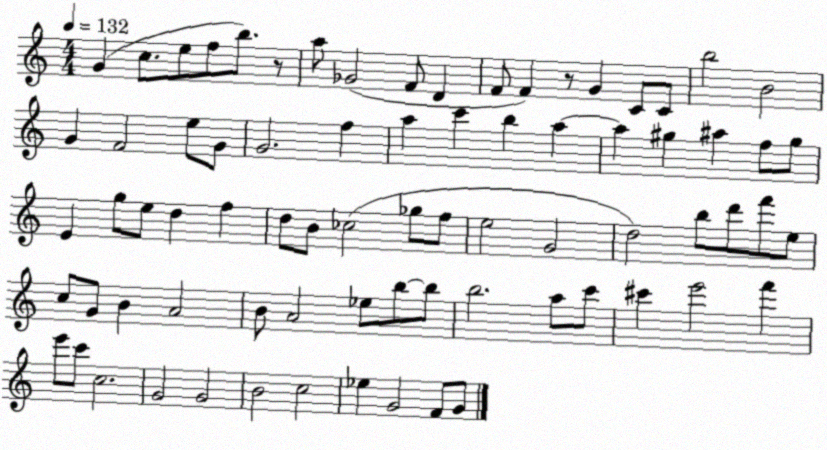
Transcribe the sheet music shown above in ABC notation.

X:1
T:
M:4/4
L:1/8
Q:1/4=132
K:C
(G2 c3/2 e f b3/2) z | a (_G4 F D2 | F F2) z G2 C C | b4 B4 |
G2 F4 e G | G6 f2 | a2 c'2 b2 a2- | a2 ^g2 ^a2 f ^g |
E2 g e d2 f2 | d B (_c4 _g f | e4 G4 | d4) b d' f' e |
c G B2 A4 | B A4 _e b- b | b6 a c' | ^c'2 e'4 f'2 |
e' c' c6 | G4 G4 | B4 c4 | _e2 G4 F G |]